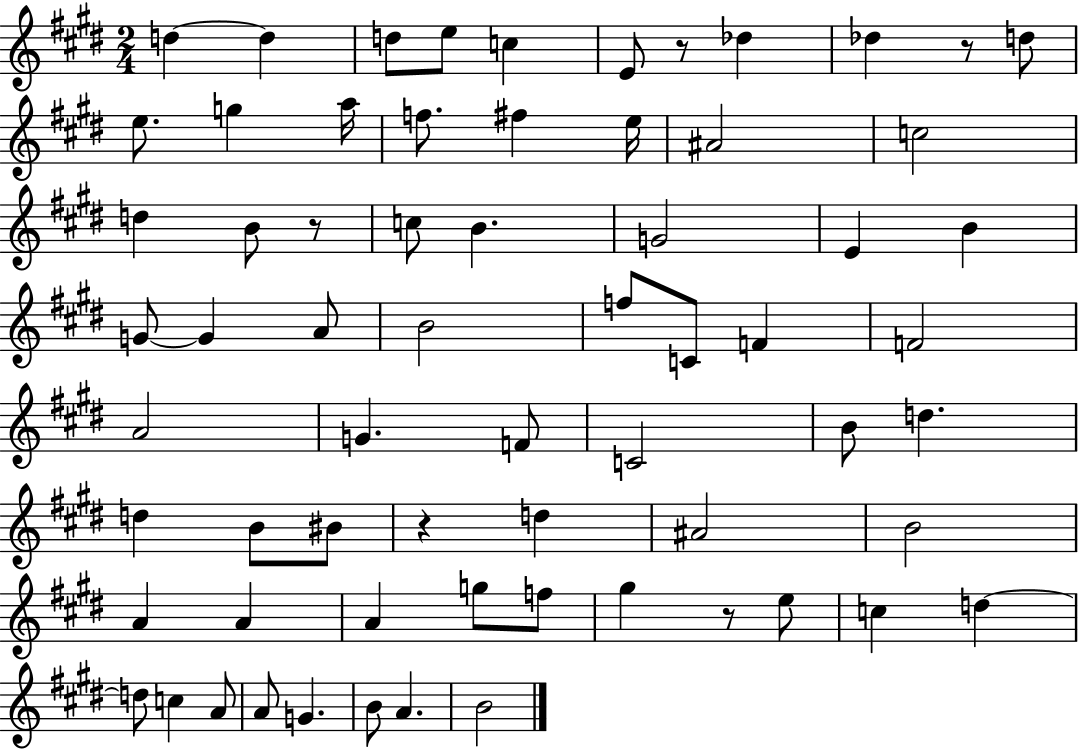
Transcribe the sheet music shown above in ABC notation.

X:1
T:
M:2/4
L:1/8
K:E
=d2- =d2 | =d e =c2 | E z _d2 | _d2 z =d |
e3/2 =g2 a/2 | =f3/2 ^f2 e/2 | ^A4 | =c4 |
=d2 B z | =c B3 | =G4 | E2 B2 |
=G- =G2 A | B4 | =f =C =F2 | =F4 |
A4 | =G3 =F | =C4 | B =d3 |
=d2 B ^B | z2 =d2 | ^A4 | B4 |
A2 A2 | A2 =g =f | g2 z e | =c2 =d2- |
=d =c2 A | A =G3 | B A3 | B4 |]